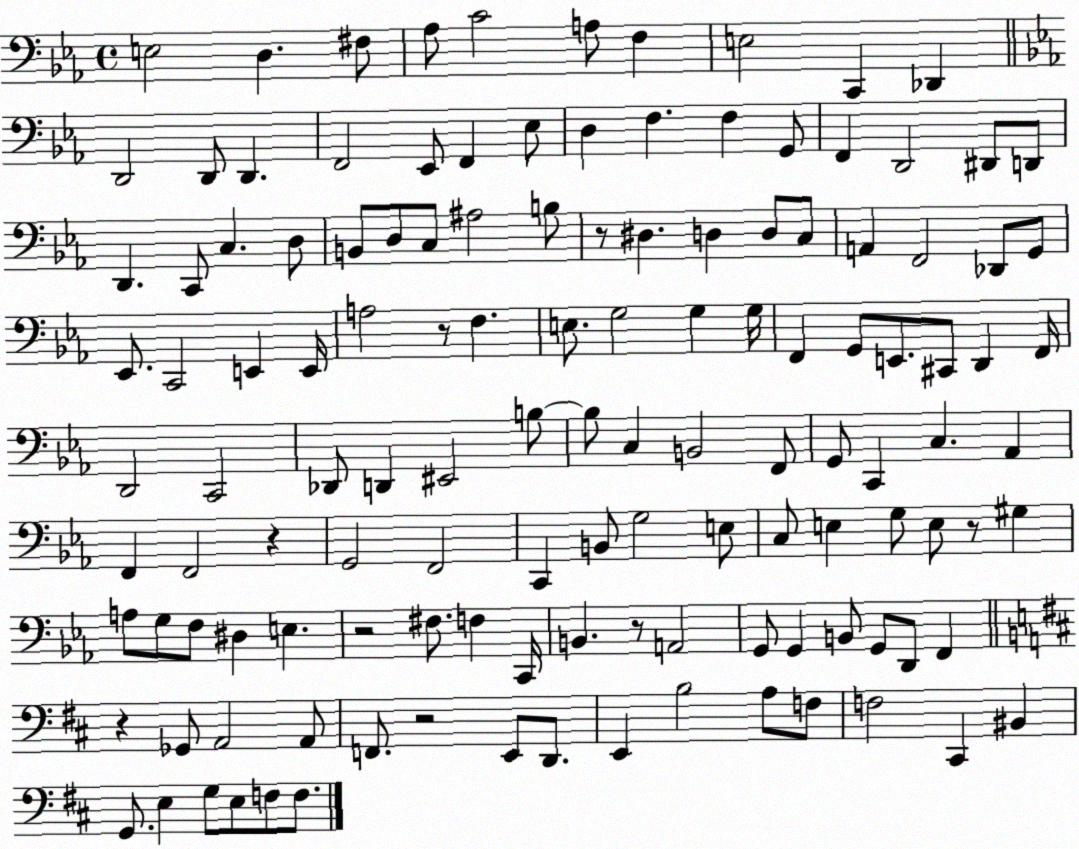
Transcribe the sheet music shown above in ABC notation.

X:1
T:
M:C
L:1/8
K:Eb clef=bass
=E,4 D,3 ^F, | A, C4 =A, F,2 | =E,4 C,,2 _D,,2 ||
K:Cm clef=bass
D,,4 D,, D,,3 | F,,4 E,, F,,2 E, | D,2 F,3 F,2 G,, | F,,2 D,,4 ^D,, =D,, |
D,,3 C,, C,3 D, | =B,, D, C, ^A,4 =B, | z ^D,3 =D,2 =D, C, | =A,,2 F,,4 _D,, G,, |
E,,3/2 C,,4 =E,,2 =E,,/2 | =A,4 z F,3 | =E,3/2 G,4 G,2 G,/2 | F,,2 G,, =E,,3/2 ^C,, D,,2 F,,/2 |
D,,4 C,,4 | _D,, =D,,2 ^E,,4 =B,- | =B, C,2 =B,,4 F,, | G,, C,,2 C,3 A,,2 |
F,,2 F,,4 z2 | G,,4 F,,4 | C,,2 =B,, G,4 =E, | C, =E,2 G, =E, z ^G,2 |
=A, G, F, ^D,2 =E,3 | z4 ^F,3/2 =F,2 C,,/2 | =B,,3 z =A,,4 | G,, G,,2 =B,, G,, D,, F,,2 ||
K:D clef=bass
z2 _G,, A,,4 A,, | =F,,3/2 z4 E,, D,,3/2 | E,,2 B,4 A, =F, | =F,4 C,,2 ^B,,2 |
G,,3/2 E,2 G, E, =F, =F,3/2 |]